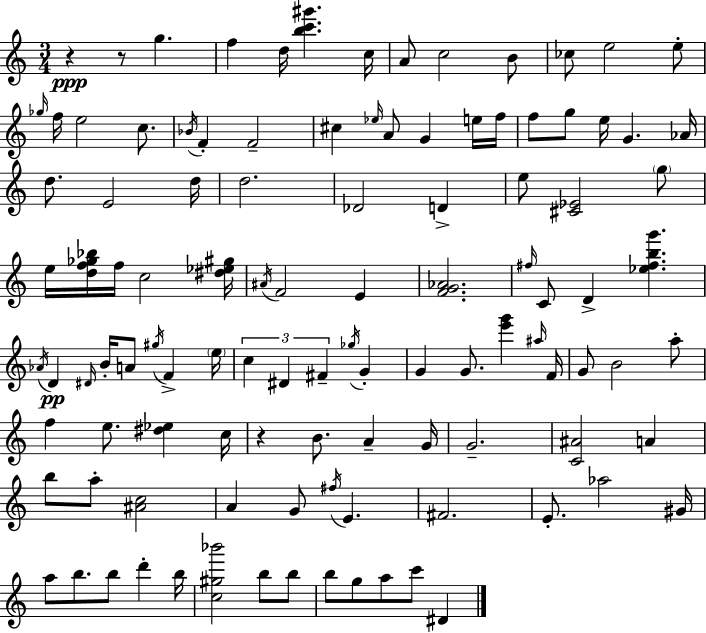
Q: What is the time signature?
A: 3/4